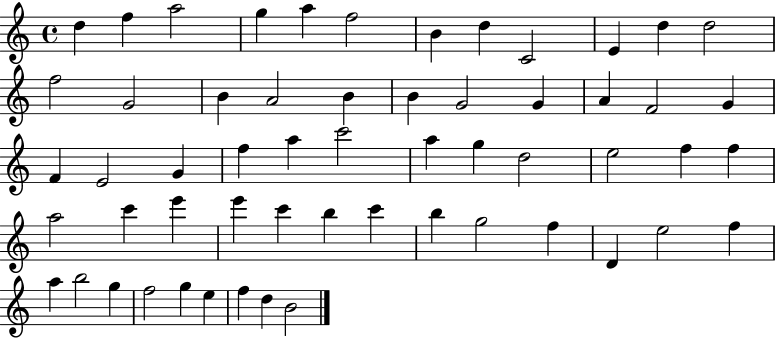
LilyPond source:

{
  \clef treble
  \time 4/4
  \defaultTimeSignature
  \key c \major
  d''4 f''4 a''2 | g''4 a''4 f''2 | b'4 d''4 c'2 | e'4 d''4 d''2 | \break f''2 g'2 | b'4 a'2 b'4 | b'4 g'2 g'4 | a'4 f'2 g'4 | \break f'4 e'2 g'4 | f''4 a''4 c'''2 | a''4 g''4 d''2 | e''2 f''4 f''4 | \break a''2 c'''4 e'''4 | e'''4 c'''4 b''4 c'''4 | b''4 g''2 f''4 | d'4 e''2 f''4 | \break a''4 b''2 g''4 | f''2 g''4 e''4 | f''4 d''4 b'2 | \bar "|."
}